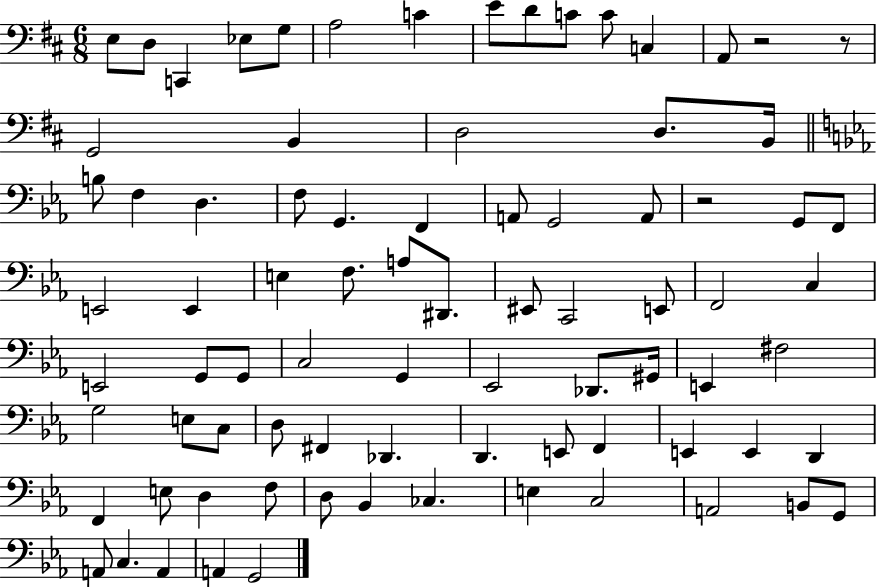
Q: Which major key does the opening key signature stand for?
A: D major